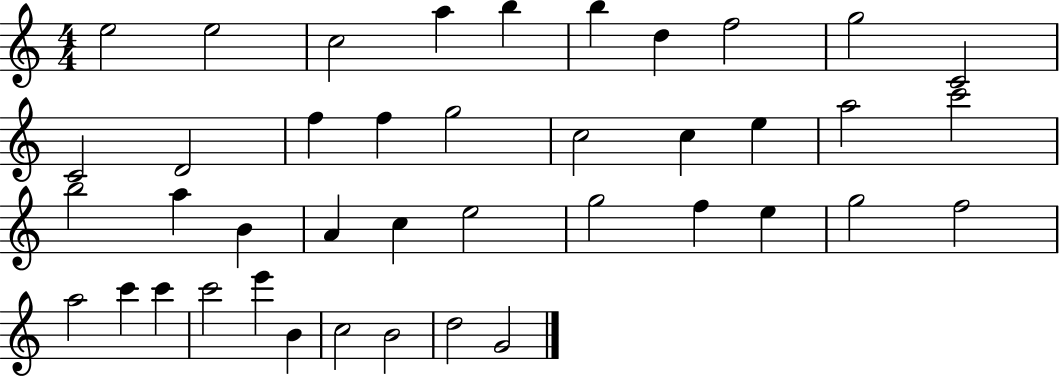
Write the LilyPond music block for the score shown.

{
  \clef treble
  \numericTimeSignature
  \time 4/4
  \key c \major
  e''2 e''2 | c''2 a''4 b''4 | b''4 d''4 f''2 | g''2 c'2 | \break c'2 d'2 | f''4 f''4 g''2 | c''2 c''4 e''4 | a''2 c'''2 | \break b''2 a''4 b'4 | a'4 c''4 e''2 | g''2 f''4 e''4 | g''2 f''2 | \break a''2 c'''4 c'''4 | c'''2 e'''4 b'4 | c''2 b'2 | d''2 g'2 | \break \bar "|."
}